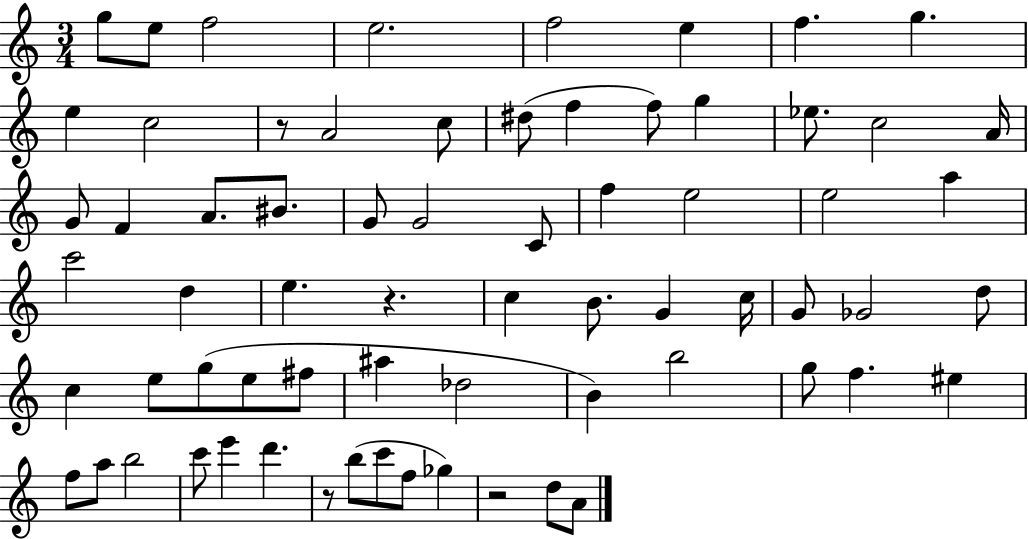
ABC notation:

X:1
T:
M:3/4
L:1/8
K:C
g e f4 | e6 | f4 e2 | f3 g3 |
e2 c4 | z A4 c | (^d f2 f) g2 | _e3/2 c4 A/2 |
G F2 A3/2 ^B3/2 | G G4 C | f2 e4 | e4 a2 |
c'4 d2 | e3 z3 | c2 B3/2 G2 c/2 | G _G4 d |
c2 e (g e ^f | ^a2 _d4 | B2) b4 | g f3 ^e2 |
f a b4 | c' e'2 d'3 | z (b c' f _g2) | z4 d A |]